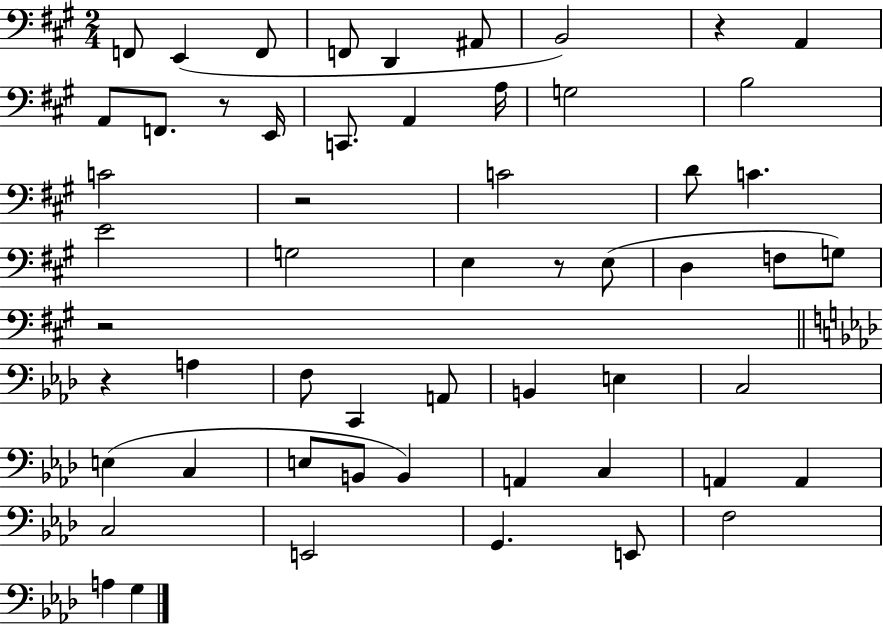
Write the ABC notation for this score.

X:1
T:
M:2/4
L:1/8
K:A clef=bass
=F,, (E,,2 =F,, | =F,, D,,2 ^A,, | B,,4) | z2 A,,2 |
A,, =F,,3/2 z E,,/2 | =C,,3/2 A,,2 A,/2 | =G,4 | B,4 |
=C4 | z4 | =C4 | D =C3 |
E4 | =G,4 | E,2 z (E, | D,2 =F, =G,) |
z4 ||
K:Ab clef=bass
z2 =A,2 | F, C,,2 =A,, | =B,,2 =E,2 | C,4 |
(=E,2 C,2 | =E, =B,, =B,,2) | =A,,2 C,2 | =A,,2 =A,,2 |
C,4 | =E,,4 | G,,3 =E,, | F,4 |
=A,2 G,2 |]